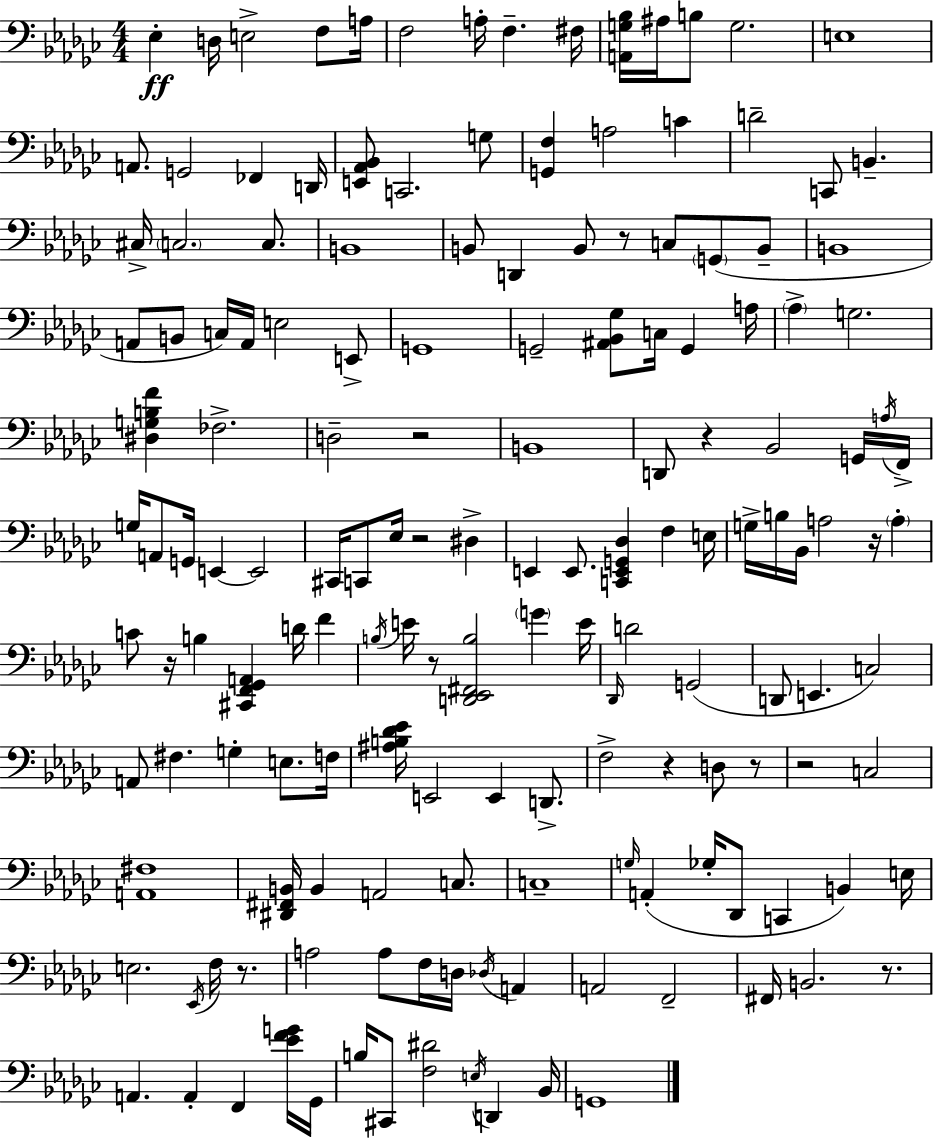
Eb3/q D3/s E3/h F3/e A3/s F3/h A3/s F3/q. F#3/s [A2,G3,Bb3]/s A#3/s B3/e G3/h. E3/w A2/e. G2/h Fb2/q D2/s [E2,Ab2,Bb2]/e C2/h. G3/e [G2,F3]/q A3/h C4/q D4/h C2/e B2/q. C#3/s C3/h. C3/e. B2/w B2/e D2/q B2/e R/e C3/e G2/e B2/e B2/w A2/e B2/e C3/s A2/s E3/h E2/e G2/w G2/h [A#2,Bb2,Gb3]/e C3/s G2/q A3/s Ab3/q G3/h. [D#3,G3,B3,F4]/q Fb3/h. D3/h R/h B2/w D2/e R/q Bb2/h G2/s {A3/s} F2/s G3/s A2/e G2/s E2/q E2/h C#2/s C2/e Eb3/s R/h D#3/q E2/q E2/e. [C2,E2,G2,Db3]/q F3/q E3/s G3/s B3/s Bb2/s A3/h R/s A3/q C4/e R/s B3/q [C#2,F2,Gb2,A2]/q D4/s F4/q {B3/s} E4/s R/e [D2,Eb2,F#2,B3]/h G4/q E4/s {Db2/s} D4/h G2/h D2/e E2/q. C3/h A2/e F#3/q. G3/q E3/e. F3/s [A#3,B3,Db4,Eb4]/s E2/h E2/q D2/e. F3/h R/q D3/e R/e R/h C3/h [A2,F#3]/w [D#2,F#2,B2]/s B2/q A2/h C3/e. C3/w {G3/s} A2/q Gb3/s Db2/e C2/q B2/q E3/s E3/h. {Eb2/s} F3/s R/e. A3/h A3/e F3/s D3/s {Db3/s} A2/q A2/h F2/h F#2/s B2/h. R/e. A2/q. A2/q F2/q [Eb4,F4,G4]/s Gb2/s B3/s C#2/e [F3,D#4]/h {E3/s} D2/q Bb2/s G2/w